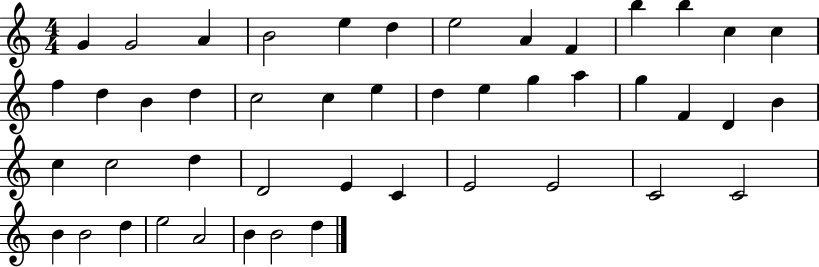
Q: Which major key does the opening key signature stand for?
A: C major